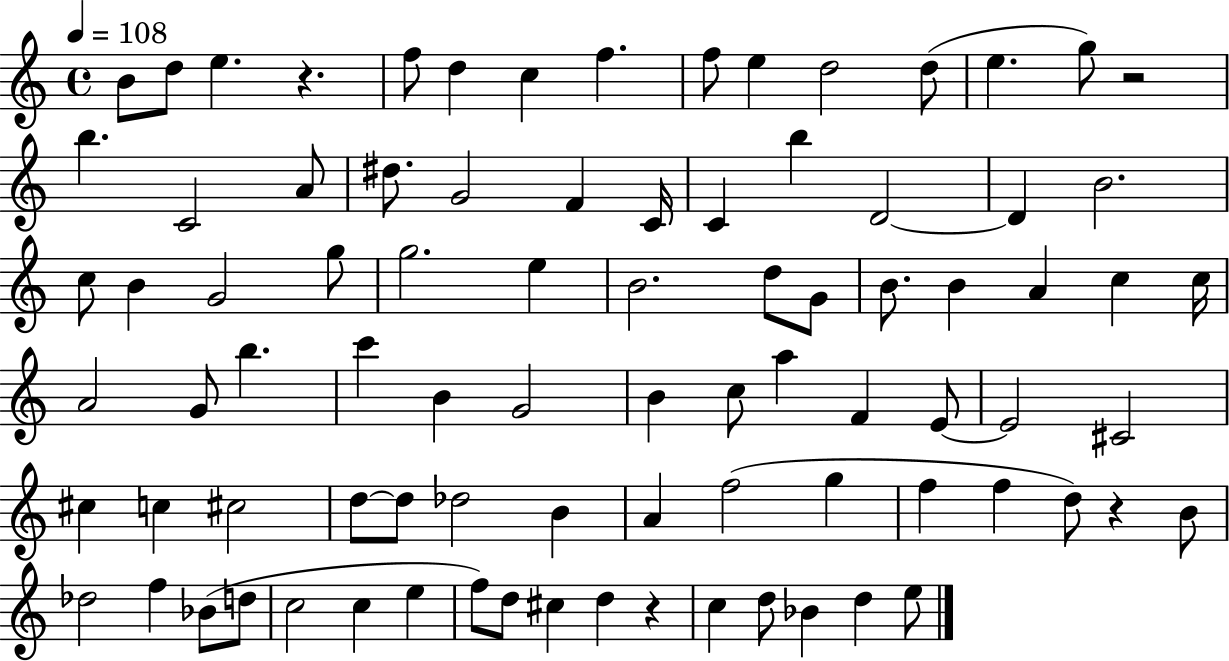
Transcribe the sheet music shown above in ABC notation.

X:1
T:
M:C
L:1/8
Q:1/4=108
K:C
B d e3 z3 | f d2 c2 f3 | f e2 d4 (d | e3 g) z4 |
b3 C4 A | ^d3/2 G4 F2 C/2 | C2 b2 D4- | D2 B6 |
c B2 G4 g | g6 e2 | B6 d G | B3/2 B2 A2 c2 c/2 |
A4 G b3 | c'2 B2 G4 | B2 c a2 F2 E- | E4 ^C4 |
^c2 =c2 ^c4 | d- d _d4 B2 | A2 (f4 g2 | f2 f2 d) z2 B |
_d4 f2 (_B =d | c4 c2 e2 | f) d ^c2 d2 z2 | c2 d _B2 d2 e |]